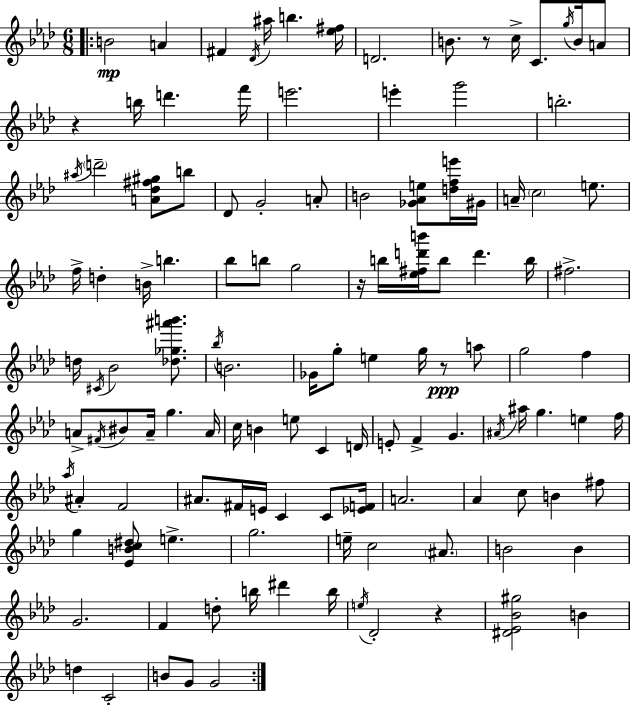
{
  \clef treble
  \numericTimeSignature
  \time 6/8
  \key f \minor
  \repeat volta 2 { \bar ".|:" b'2\mp a'4 | fis'4 \acciaccatura { des'16 } ais''16 b''4. <ees'' fis''>16 | d'2. | b'8. r8 c''16-> c'8. \acciaccatura { g''16 } b'16 a'8 | \break r4 b''16 d'''4. f'''16 | e'''2. | e'''4-. g'''2 | b''2.-. | \break \acciaccatura { ais''16 } \parenthesize d'''2-- <a' des'' fis'' gis''>8 b''8 | des'8 g'2-. a'8-. | b'2 <ges' aes' e''>8 <d'' f'' e'''>16 gis'16 | a'16-- \parenthesize c''2 e''8. | \break f''16-> d''4-. b'16-> b''4. | bes''8 b''8 g''2 | r16 b''16 <ees'' fis'' d''' b'''>16 b''8 d'''4. b''16 | fis''2.-> | \break d''16 \acciaccatura { cis'16 } bes'2 <des'' ges'' ais''' b'''>8. | \acciaccatura { bes''16 } b'2. | ges'16 g''8-. e''4 g''16 r8\ppp a''8 | g''2 f''4 | \break a'8-> \acciaccatura { fis'16 } bis'8 a'16-- g''4. a'16 | c''16 b'4 e''8 c'4 d'16 | e'8-. f'4-> g'4. | \acciaccatura { ais'16 } ais''16 g''4. e''4 f''16 | \break \acciaccatura { aes''16 } ais'4-. f'2 | ais'8. fis'16 e'16 c'4 c'8 <ees' f'>16 | a'2. | aes'4 c''8 b'4 fis''8 | \break g''4 <ees' b' c'' dis''>8 e''4.-> | g''2. | e''16-- c''2 \parenthesize ais'8. | b'2 b'4 | \break g'2. | f'4 d''8-. b''16 dis'''4 b''16 | \acciaccatura { e''16 } des'2-. r4 | <dis' ees' bes' gis''>2 b'4 | \break d''4 c'2-. | b'8 g'8 g'2 | }
}